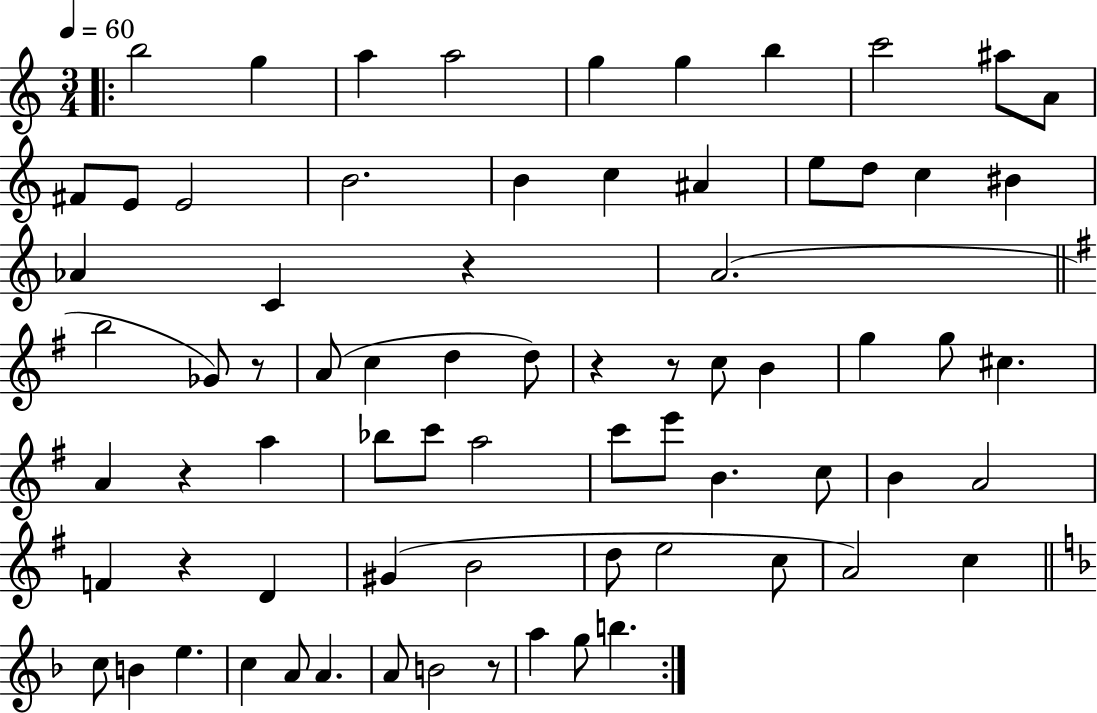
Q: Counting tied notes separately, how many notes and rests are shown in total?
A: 73